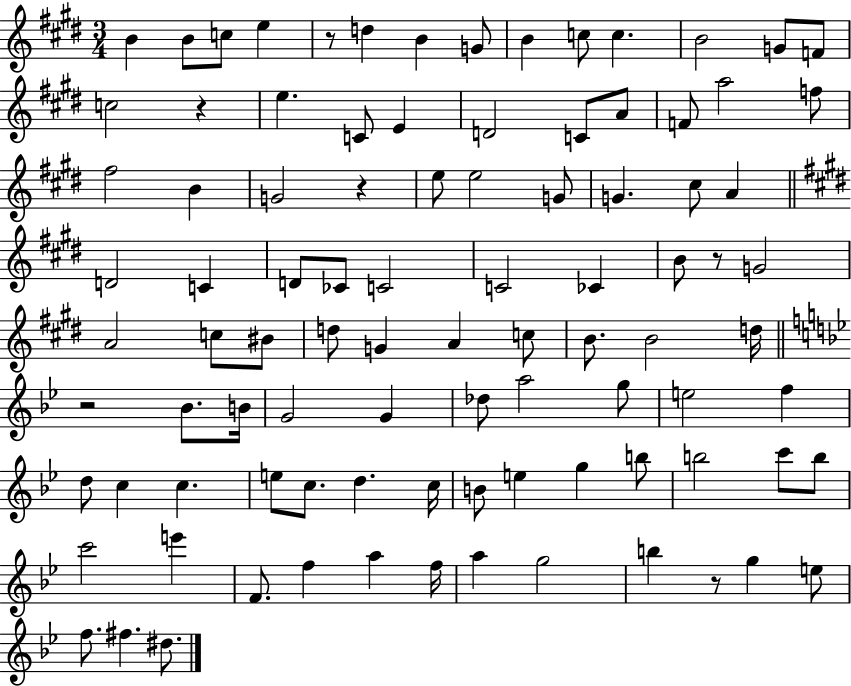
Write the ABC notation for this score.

X:1
T:
M:3/4
L:1/8
K:E
B2 B =c e2 | z =d2 B2 =G | B2 =c =c3 | B4 =G =F |
=c4 z2 | e3 =C E2 | =D4 =C A | =F a4 =f |
f4 B2 | =G4 z2 | e e4 =G | =G3 c A2 ||
K:E
=D4 =C2 | =D _C =C4 | =C4 _C2 | B z =G4 |
A4 =c ^B | =d =G2 A2 =c | B3/2 B4 =d/2 ||
K:Bb
z4 B3/2 =B/2 | G4 G2 | _d a4 g | =e4 f2 |
d c2 c3 | =e c3/2 d3 c/2 | =B =e2 g2 =b | =b4 c' =b |
c'4 =e'2 | F3/2 f2 a2 f/2 | a2 g4 | =b2 z g2 =e |
f3/2 ^f3 ^d3/2 |]